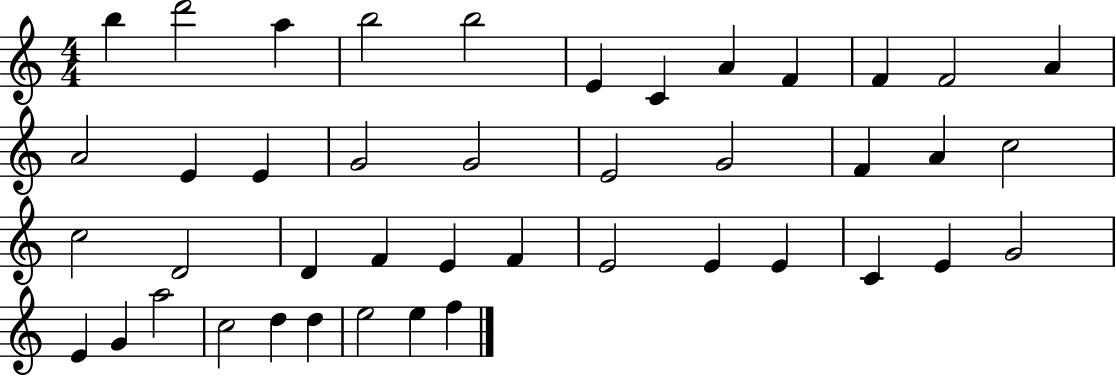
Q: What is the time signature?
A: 4/4